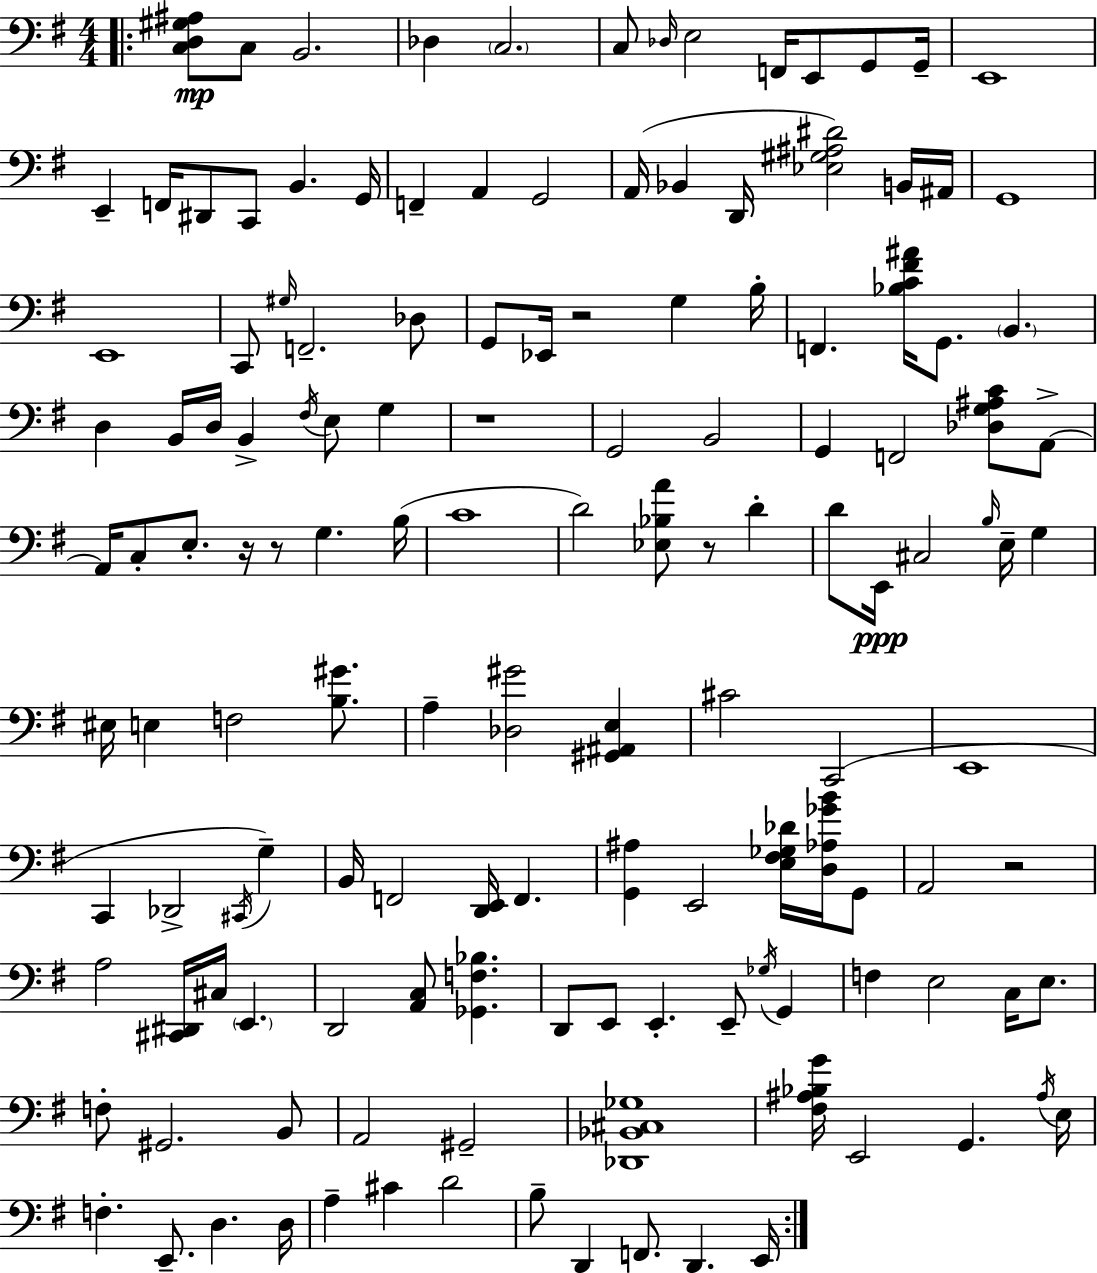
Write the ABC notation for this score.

X:1
T:
M:4/4
L:1/8
K:Em clef=bass
|: !mp![C,D,^G,^A,] C, B,,6 | _D,2 C,6 | C, {_D,/2} E,4 =F,,/2 E,, G,, !tenuto!G,,/2 | E,,8 |
!tenuto!E,,2 =F,,/2 ^D,, C,, B,,3 G,,/2 | !tenuto!=F,,2 A,,2 G,,4 | (A,,/2 _B,,2 D,,/2 [_E,^G,^A,^D]4) =B,,/2 ^A,,/2 | G,,8 |
E,,8 | C,, {^G,/2} !tenuto!=F,,6 _D, | G,, _E,,/2 z4 G,2 .B,/2 | =F,,3 [_B,C^F^A]/2 G,,3/2 =B,,3 |
D,2 B,,/2 D,/2 !accent!B,,2 {/F,/2} E, G,2 | z8 | G,,4 B,,4 | G,,2 =F,,4 [_D,G,^A,C] !accent!=A,,- |
A,,/2 .C, .E,3/2 z/2 z G,3 (B,/2 | C8 | D4) [_E,_B,A] z .D2 | D !ppp!E,,/2 ^C,4 {B,/2} !tenuto!E,/2 G,2 |
^E,/2 =E,2 =F,4 [B,^G]3/2 | !tenuto!A,2 [_D,^G]4 [^G,,^A,,E,]2 | ^C4 (=C,,4 | E,,8 |
C,,2 !accent!_D,,4 {/^C,,/2} !tenuto!G,2) | B,,/2 =F,,4 [D,,E,,]/2 =F,,3 | [G,,^A,]2 E,,4 [E,F,_G,_D]/2 [=D,_A,_GB]/2 =G,, | A,,4 z4 |
A,4 [^C,,^D,,]/2 ^C,/2 E,,3 | D,,4 [A,,C,] [_G,,=F,_B,]3 | D,, E,, .E,,3 !tenuto!E,, {/_G,/2} =G,,2 | =F,2 E,4 C,/2 E,3/2 |
.=F, ^G,,6 B,, | A,,4 !tenuto!^G,,4 | [_D,,_B,,^C,_G,]8 | [F,^A,_B,G]/2 E,,4 G,,3 {/^A,/2} E,/2 |
.=F,3 !tenuto!E,,3/2 D,3 D,/2 | !tenuto!A,2 ^C2 D4 | !tenuto!B, D,,2 =F,,3/2 D,,3 E,,/2 :|